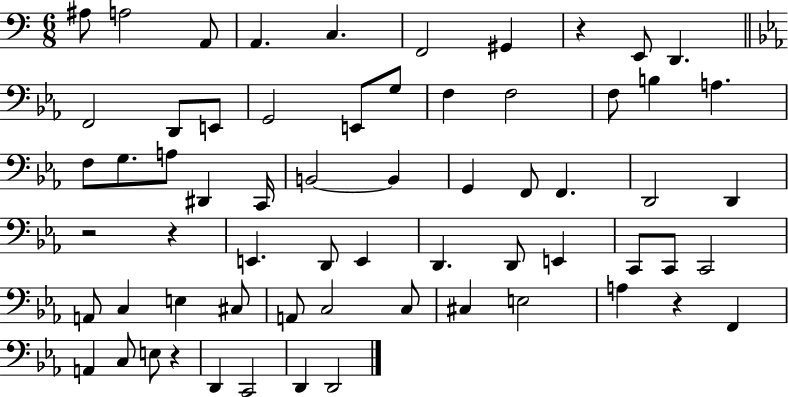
X:1
T:
M:6/8
L:1/8
K:C clef=bass
^A, =A,4 =A,, | A,,3 C,3 | F,,4 ^G,,2 | z2 E,, D,,3 ||
K:Cm clef=bass
F,,4 D,, =E,, | G,,4 =E,, G, | F,2 F,4 | F, =B,2 =A,3 |
F, G,3/2 =A, ^D,,2 C,,/2 | =B,,4- =B,,2 | G,,2 F,, F,,3 | D,,4 D,,2 |
z4 z2 | =E,,3 D,, =E,,2 | D,,3 D,, =E,,2 | C,, C,, C,,4 |
=A,, C,2 =E,2 ^C, | =A,, C,4 C, | ^C,2 =E,4 | =A,2 z2 F,,2 |
=A,,2 C, =E, z2 | D,,2 C,,4 | D,,2 D,,4 |]